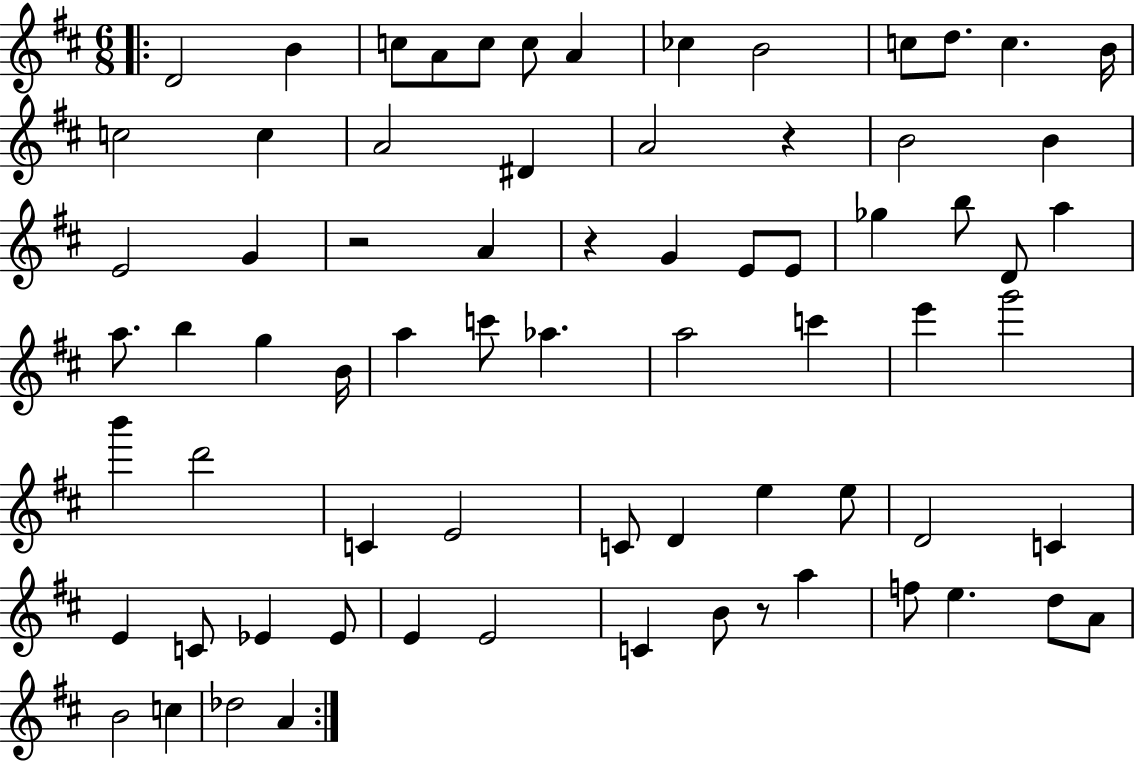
D4/h B4/q C5/e A4/e C5/e C5/e A4/q Cb5/q B4/h C5/e D5/e. C5/q. B4/s C5/h C5/q A4/h D#4/q A4/h R/q B4/h B4/q E4/h G4/q R/h A4/q R/q G4/q E4/e E4/e Gb5/q B5/e D4/e A5/q A5/e. B5/q G5/q B4/s A5/q C6/e Ab5/q. A5/h C6/q E6/q G6/h B6/q D6/h C4/q E4/h C4/e D4/q E5/q E5/e D4/h C4/q E4/q C4/e Eb4/q Eb4/e E4/q E4/h C4/q B4/e R/e A5/q F5/e E5/q. D5/e A4/e B4/h C5/q Db5/h A4/q